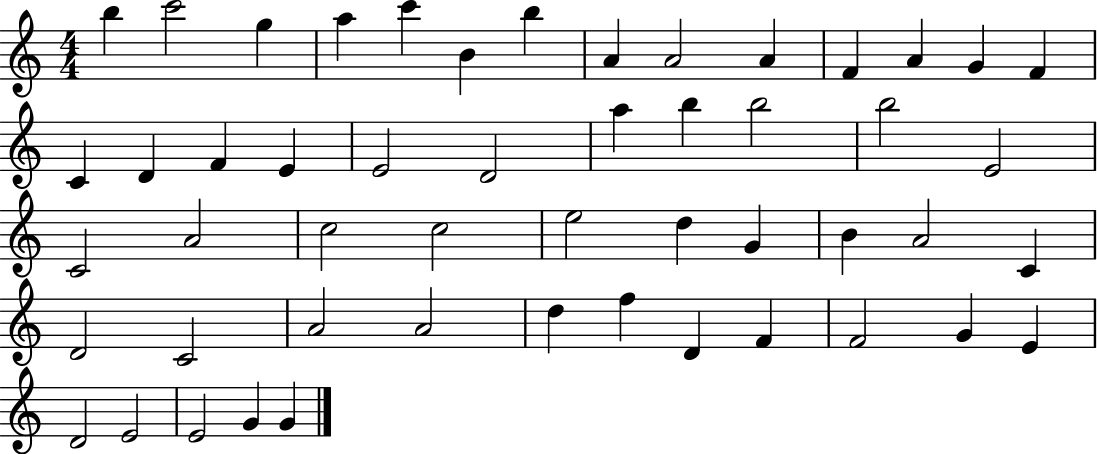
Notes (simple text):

B5/q C6/h G5/q A5/q C6/q B4/q B5/q A4/q A4/h A4/q F4/q A4/q G4/q F4/q C4/q D4/q F4/q E4/q E4/h D4/h A5/q B5/q B5/h B5/h E4/h C4/h A4/h C5/h C5/h E5/h D5/q G4/q B4/q A4/h C4/q D4/h C4/h A4/h A4/h D5/q F5/q D4/q F4/q F4/h G4/q E4/q D4/h E4/h E4/h G4/q G4/q